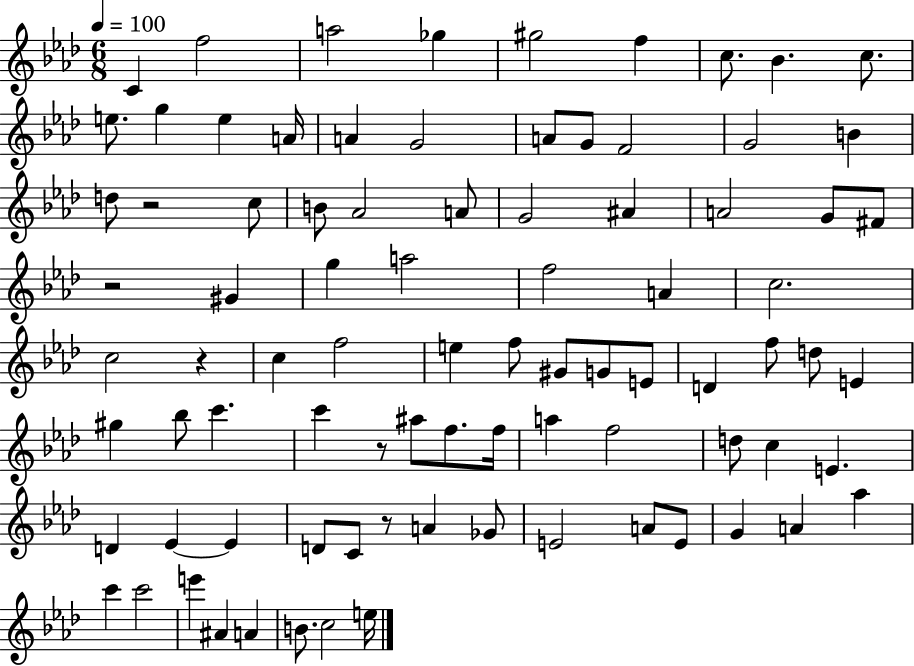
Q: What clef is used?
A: treble